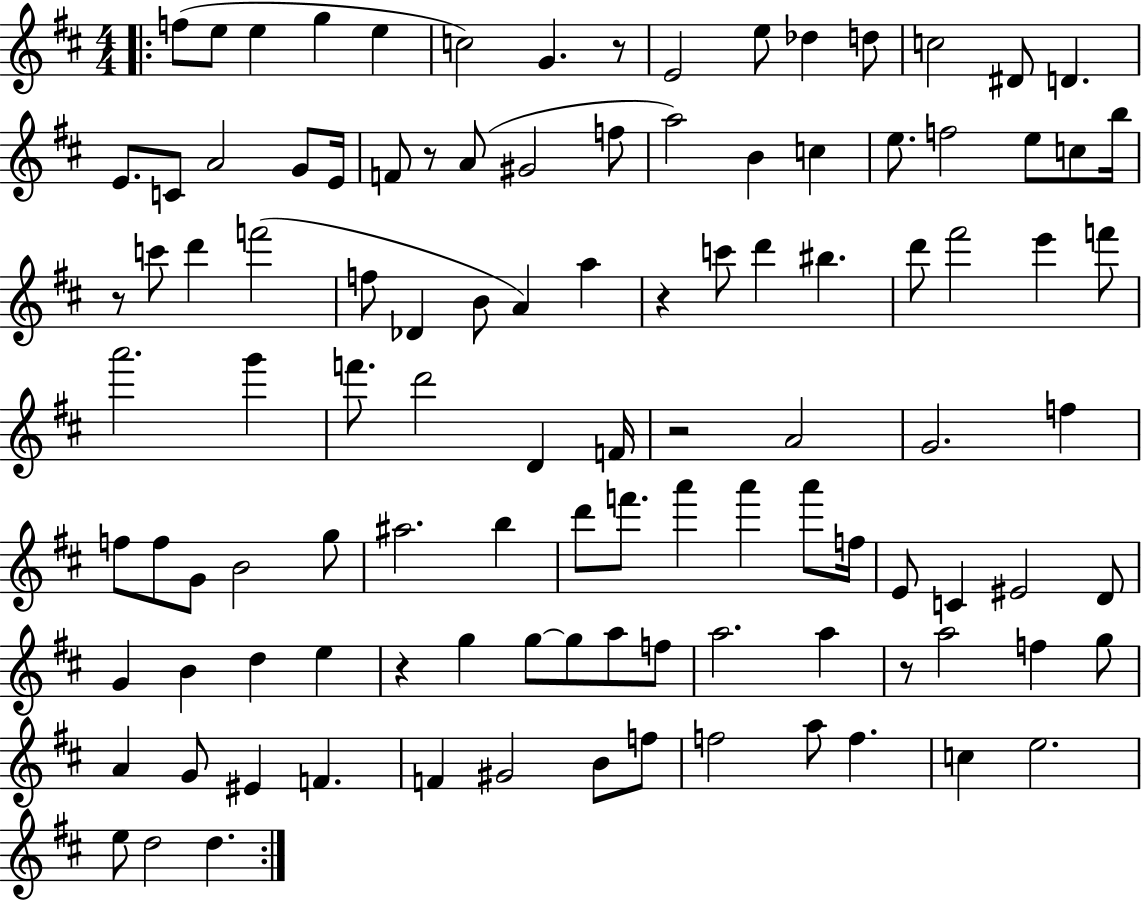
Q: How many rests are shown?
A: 7